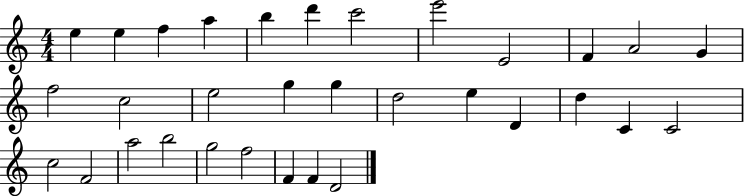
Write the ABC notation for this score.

X:1
T:
M:4/4
L:1/8
K:C
e2 e2 f2 a2 | b2 d'2 c'4 | e'4 E4 | F2 A4 G2 |
f4 c4 | e4 g2 g2 | d4 e2 D2 | d2 C2 C4 |
c4 F4 | a4 b4 | g4 f4 | F2 F2 D4 |]